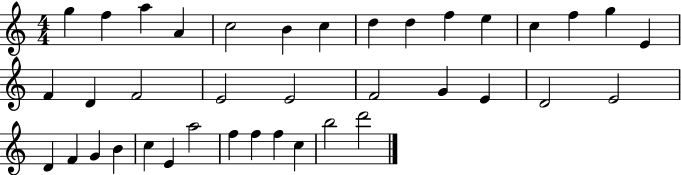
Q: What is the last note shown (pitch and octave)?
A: D6